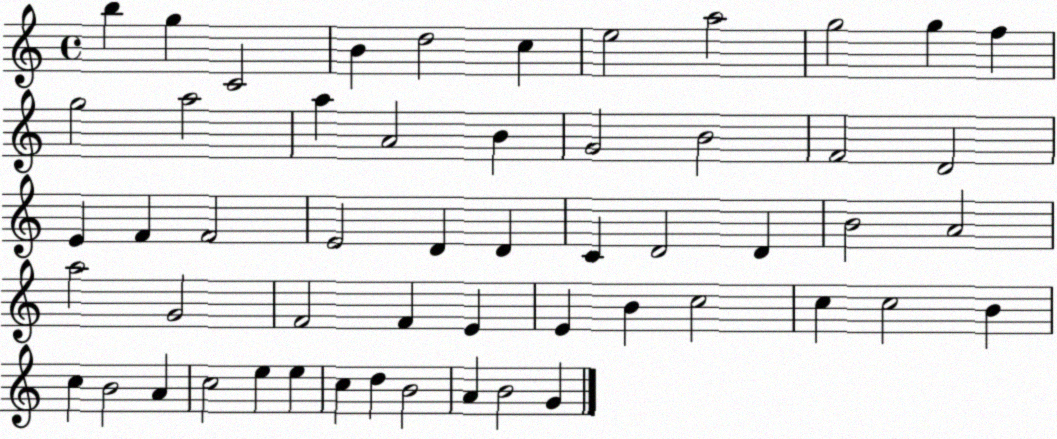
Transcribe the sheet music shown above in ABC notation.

X:1
T:
M:C
L:1/8
K:C
b2 g2 C4 | B2 d4 c2 | e4 a4 | g4 g2 f2 |
g4 a4 | a2 A4 B2 | G4 B4 | F4 D4 |
E2 F2 F4 | E4 D2 D2 | C2 D4 D2 | B4 A4 |
a4 G4 | F4 F2 E2 | E2 B2 c4 | c2 c4 B2 |
c2 B4 A2 | c4 e2 e2 | c2 d2 B4 | A2 B4 G2 |]